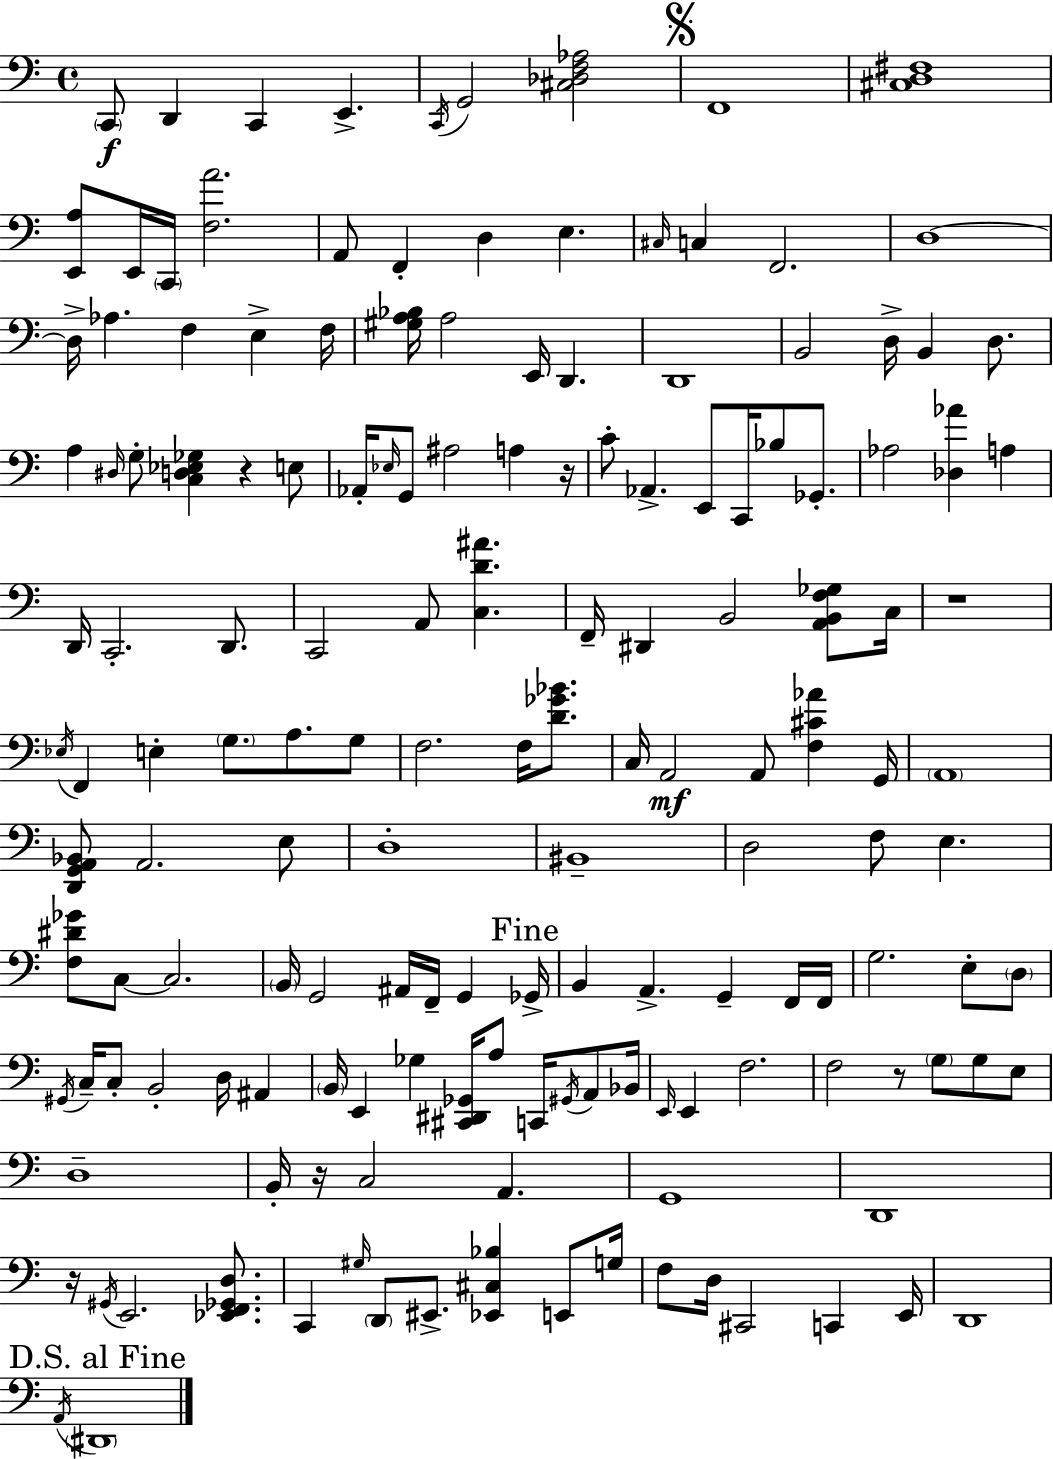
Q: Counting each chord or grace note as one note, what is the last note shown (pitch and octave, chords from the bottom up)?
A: D#2